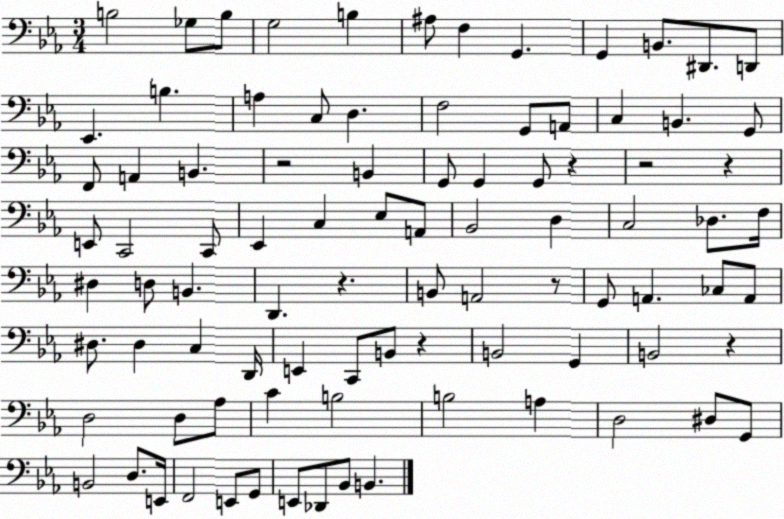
X:1
T:
M:3/4
L:1/8
K:Eb clef=bass
=B,4 _G, =B, | G,4 =B,2 | ^A, F,2 G,,3 | G,,2 =B,,3/2 ^D,,3/2 =D,, |
E,,3 =B,3 | =A,2 C, D,3 | F,4 G,, =A,, | C,2 =B,,3 G,, |
F,, =A,,2 =B,,3 | z4 =B,,2 | G,, G,,2 G,, z2 | z4 z2 |
=E,, C,,4 C,, | E,,2 C,2 E, =A,, | B,,4 D,2 | C,4 _D,3/2 F,/2 |
^D,2 =D, =B,,3 | D,,3 z3 | =B,, =A,,4 z | G,, =A,,3 _C, =A,, |
^D,3/2 ^D,2 C,2 =D,,/2 | =E,,2 C,, =B,, z2 | =B,,4 G,,2 | =B,,4 z2 |
D,4 D, A, | C2 =B,4 | =B,4 =A,2 | D,4 ^D, G,, |
=B,,4 D,3/2 =E,,/2 | F,,4 =E,, G,, | =E,, _D,, B,, =B,,3 |]